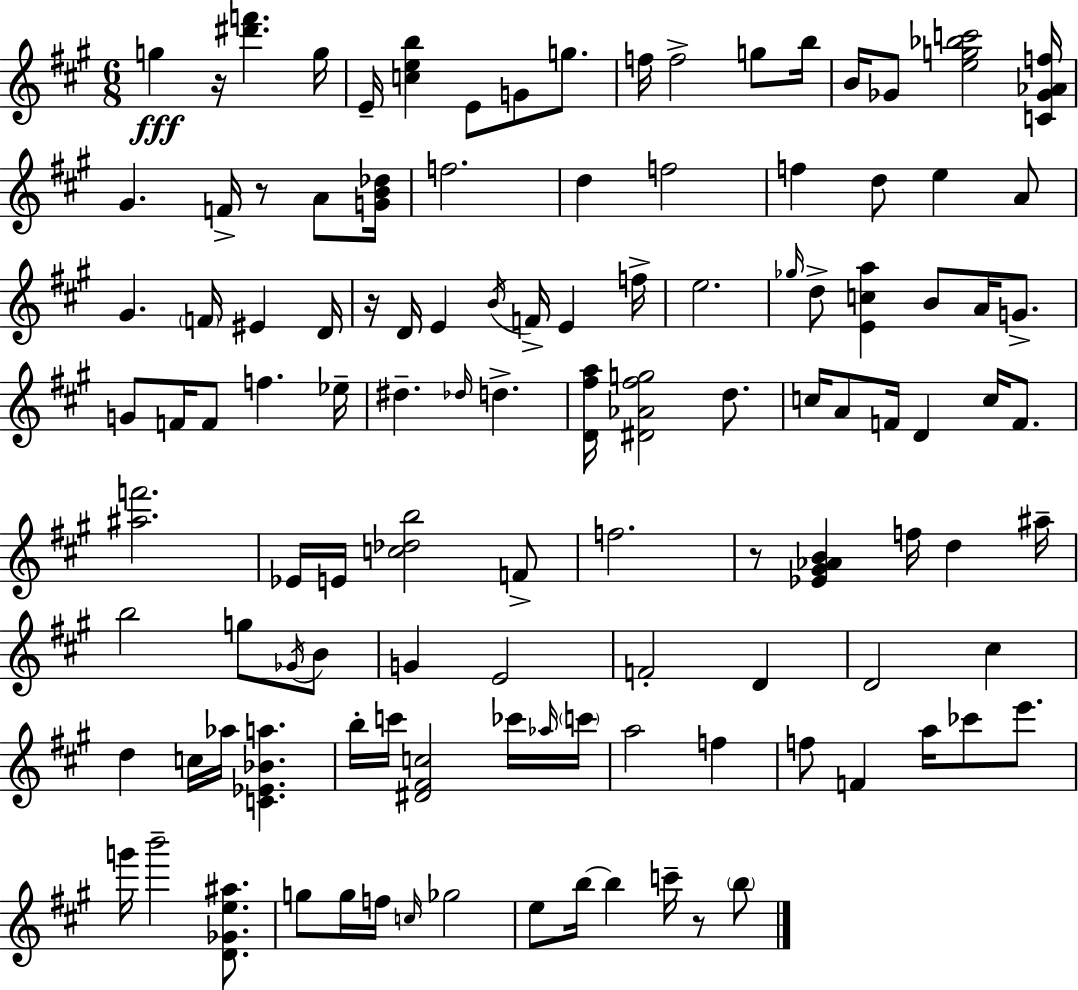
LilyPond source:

{
  \clef treble
  \numericTimeSignature
  \time 6/8
  \key a \major
  g''4\fff r16 <dis''' f'''>4. g''16 | e'16-- <c'' e'' b''>4 e'8 g'8 g''8. | f''16 f''2-> g''8 b''16 | b'16 ges'8 <e'' g'' bes'' c'''>2 <c' ges' aes' f''>16 | \break gis'4. f'16-> r8 a'8 <g' b' des''>16 | f''2. | d''4 f''2 | f''4 d''8 e''4 a'8 | \break gis'4. \parenthesize f'16 eis'4 d'16 | r16 d'16 e'4 \acciaccatura { b'16 } f'16-> e'4 f''16-> | e''2. | \grace { ges''16 } d''8-> <e' c'' a''>4 b'8 a'16 g'8.-> | \break g'8 f'16 f'8 f''4. ees''16-- | dis''4.-- \grace { des''16 } d''4.-> | <d' fis'' a''>16 <dis' aes' fis'' g''>2 d''8. | c''16 a'8 f'16 d'4 c''16 f'8. | \break <ais'' f'''>2. | ees'16 e'16 <c'' des'' b''>2 f'8-> | f''2. | r8 <ees' gis' aes' b'>4 f''16 d''4 ais''16-- | \break b''2 g''8 \acciaccatura { ges'16 } b'8 | g'4 e'2 | f'2-. d'4 | d'2 cis''4 | \break d''4 c''16 aes''16 <c' ees' bes' a''>4. | b''16-. c'''16 <dis' fis' c''>2 ces'''16 \grace { aes''16 } \parenthesize c'''16 | a''2 f''4 | f''8 f'4 a''16 ces'''8 e'''8. | \break g'''16 b'''2-- <d' ges' e'' ais''>8. | g''8 g''16 f''16 \grace { c''16 } ges''2 | e''8 b''16~ b''4 c'''16-- r8 \parenthesize b''8 | \bar "|."
}